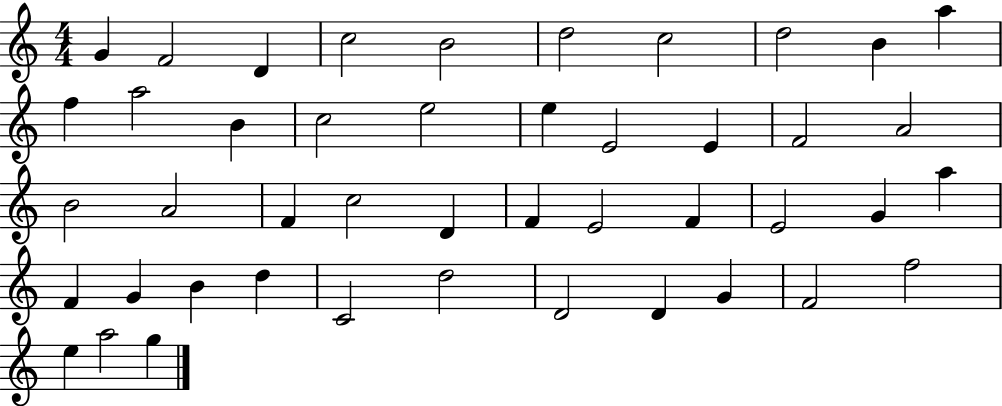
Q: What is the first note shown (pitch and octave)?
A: G4